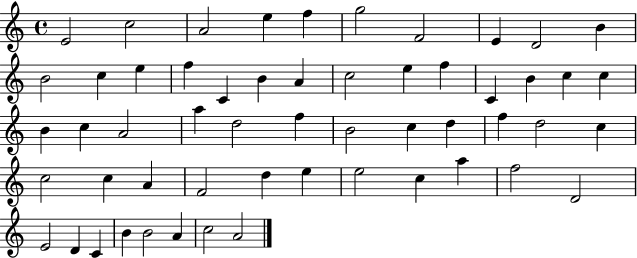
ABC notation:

X:1
T:
M:C
L:1/8
K:C
E4 c4 | A4 e2 f2 | g4 F4 | E2 D4 B2 |
B4 c2 e2 | f2 C2 B2 A2 | c4 e2 f2 | C2 B2 c2 c2 |
B2 c2 A4 | a2 d4 f2 | B4 c2 d2 | f2 d4 c2 |
c4 c2 A2 | F4 d2 e2 | e4 c2 a2 | f4 D4 |
E4 D2 C2 | B2 B4 A2 | c4 A4 |]